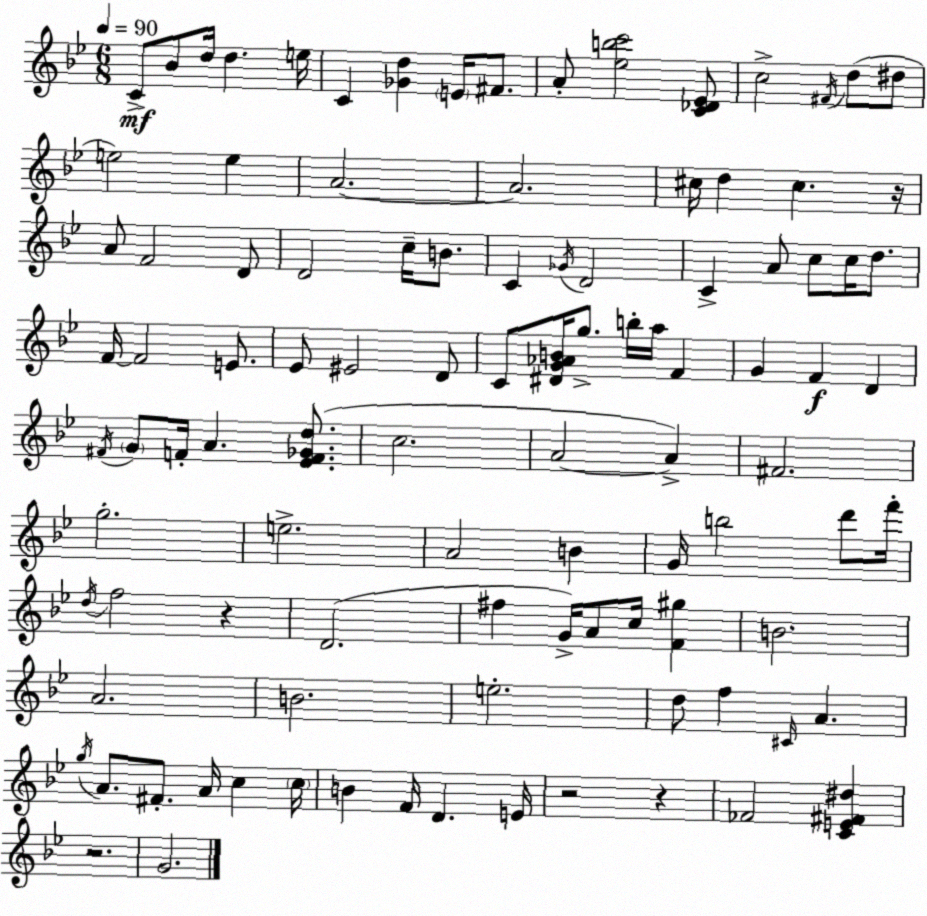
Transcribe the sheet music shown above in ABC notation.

X:1
T:
M:6/8
L:1/8
Q:1/4=90
K:Bb
!mf!!accent!C B d/2 d3 =e/2 | C2 [_Gd]2 =E/2 ^F3/2 | .A [e=bc']4 [C_DE] | !accent!c4 {/^F/2} (d ^d |
=e4) =e2 | A6- | A6 | ^c/2 d2 ^c3 z/2 |
A F4 D | D4 !tenuto!c/2 =B3/2 | C2 {/_G/2} D4 | !accent!C2 A c c/2 d3/2 |
F/2- F4 =E3/2 | E ^E4 D | C [^DG_A=B]/2 !accent!g3/2 .=b/2 =a/2 F2 | G2 !f!F2 D2 |
{/^F/2} G .=F/2 A3 ([E=F_Gd]3/2 | c6 | A4- !accent!A2) | ^F6 |
.g6 | !accent!=e6 | A4 =B2 | G/2 =b4 d' .f'/2 |
{/d/2} f4 z2 | (D6 | ^f2 !accent!G/2) A c/2 [=F^g]2 | =B6 |
A6 | =B6 | .=e6 | d f2 {^C/2} A3 |
{/g/2} A3/2 .^F3/2 A/2 c2 c/2 | =B2 F/2 D3 =E/2 | z4 z2 | _F4 [C=E^F^d]2 |
z6 | G6 |]